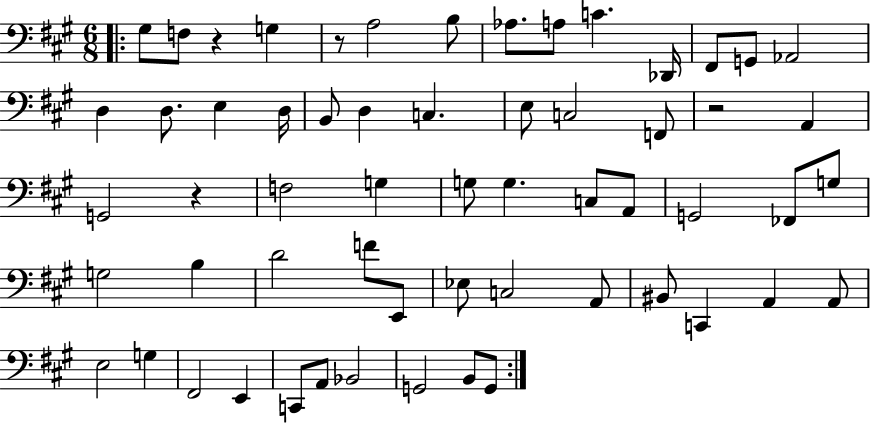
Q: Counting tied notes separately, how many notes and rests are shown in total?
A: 59